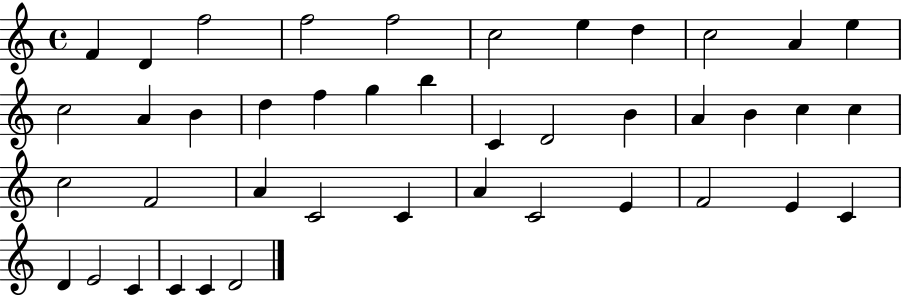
{
  \clef treble
  \time 4/4
  \defaultTimeSignature
  \key c \major
  f'4 d'4 f''2 | f''2 f''2 | c''2 e''4 d''4 | c''2 a'4 e''4 | \break c''2 a'4 b'4 | d''4 f''4 g''4 b''4 | c'4 d'2 b'4 | a'4 b'4 c''4 c''4 | \break c''2 f'2 | a'4 c'2 c'4 | a'4 c'2 e'4 | f'2 e'4 c'4 | \break d'4 e'2 c'4 | c'4 c'4 d'2 | \bar "|."
}